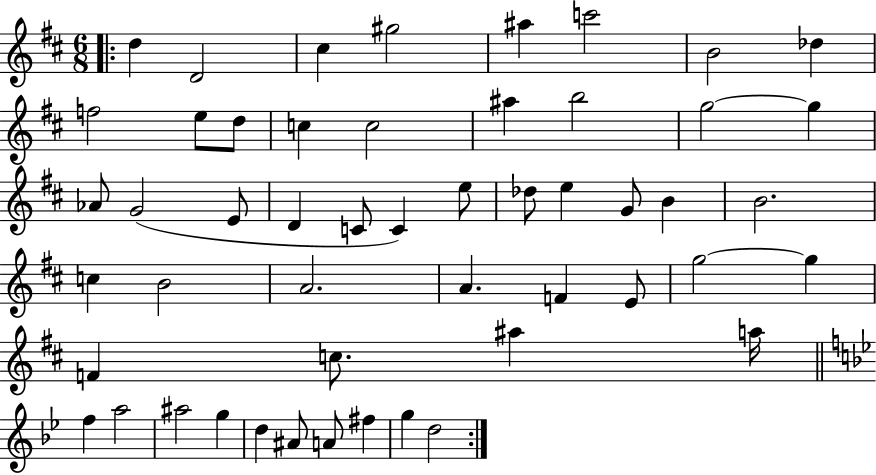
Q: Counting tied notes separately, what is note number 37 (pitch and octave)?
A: G5